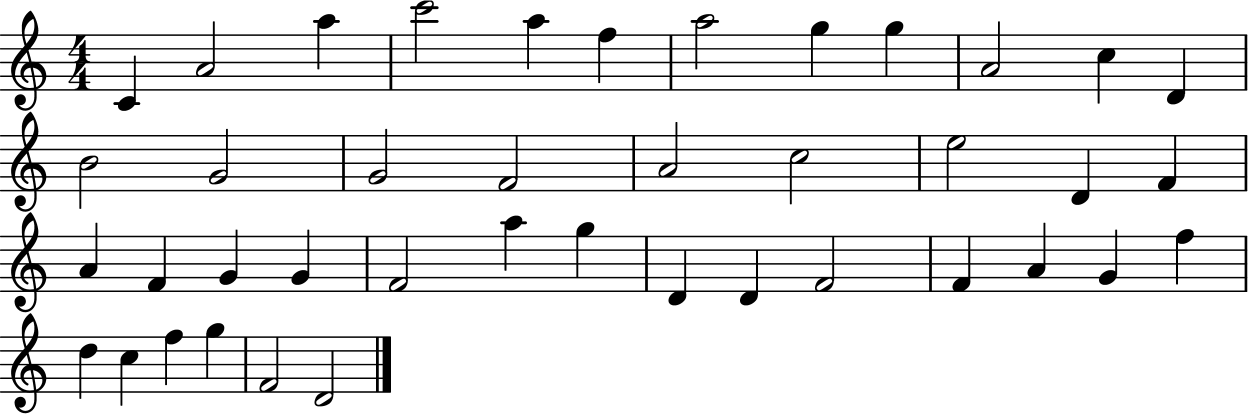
{
  \clef treble
  \numericTimeSignature
  \time 4/4
  \key c \major
  c'4 a'2 a''4 | c'''2 a''4 f''4 | a''2 g''4 g''4 | a'2 c''4 d'4 | \break b'2 g'2 | g'2 f'2 | a'2 c''2 | e''2 d'4 f'4 | \break a'4 f'4 g'4 g'4 | f'2 a''4 g''4 | d'4 d'4 f'2 | f'4 a'4 g'4 f''4 | \break d''4 c''4 f''4 g''4 | f'2 d'2 | \bar "|."
}